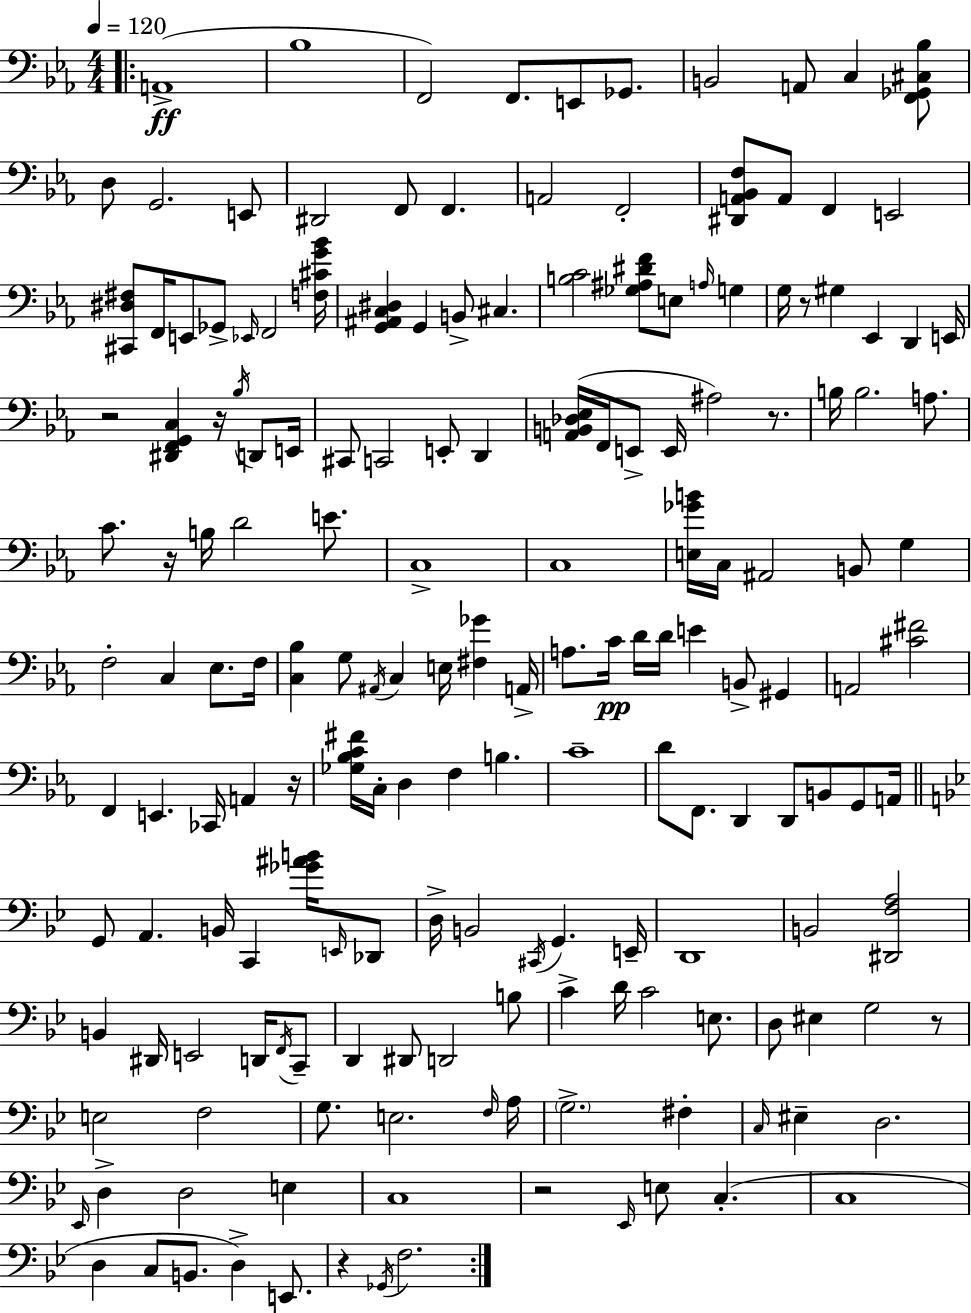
{
  \clef bass
  \numericTimeSignature
  \time 4/4
  \key ees \major
  \tempo 4 = 120
  \repeat volta 2 { \bar ".|:" a,1->(\ff | bes1 | f,2) f,8. e,8 ges,8. | b,2 a,8 c4 <f, ges, cis bes>8 | \break d8 g,2. e,8 | dis,2 f,8 f,4. | a,2 f,2-. | <dis, a, bes, f>8 a,8 f,4 e,2 | \break <cis, dis fis>8 f,16 e,8 ges,8-> \grace { ees,16 } f,2 <f cis' g' bes'>16 | <g, ais, c dis>4 g,4 b,8-> cis4. | <b c'>2 <ges ais dis' f'>8 e8 \grace { a16 } g4 | g16 r8 gis4 ees,4 d,4 e,16 | \break r2 <dis, f, g, c>4 r16 \acciaccatura { bes16 } d,8 e,16 | cis,8 c,2 e,8-. d,4 | <a, b, des ees>16( f,16 e,8-> e,16 ais2) r8. | b16 b2. a8. | \break c'8. r16 b16 d'2 e'8. | c1-> | c1 | <e ges' b'>16 c16 ais,2 b,8 g4 | \break f2-. c4 ees8. f16 | <c bes>4 g8 \acciaccatura { ais,16 } c4 e16 <fis ges'>4 a,16-> | a8. c'16\pp d'16 d'16 e'4 b,8-> gis,4 | a,2 <cis' fis'>2 | \break f,4 e,4. ces,16 a,4 r16 | <ges bes c' fis'>16 c16-. d4 f4 b4. | c'1-- | d'8 f,8. d,4 d,8 b,8 g,8 a,16 | \break \bar "||" \break \key bes \major g,8 a,4. b,16 c,4 <ges' ais' b'>16 \grace { e,16 } des,8 | d16-> b,2 \acciaccatura { cis,16 } g,4. e,16-- | d,1 | b,2 <dis, f a>2 | \break b,4 dis,16 e,2 d,16 \acciaccatura { f,16 } c,8-- | d,4 dis,8 d,2 b8 | c'4-> d'16 c'2 e8. | d8 eis4 g2 r8 | \break e2 f2 | g8. e2. \grace { f16 } a16 | \parenthesize g2.-> fis4-. | \grace { c16 } eis4-- d2. | \break \grace { ees,16 } d4-> d2 e4 | c1 | r2 \grace { ees,16 } e8 c4.-.( | c1 | \break d4 c8 b,8. d4->) e,8. | r4 \acciaccatura { ges,16 } f2. | }
}